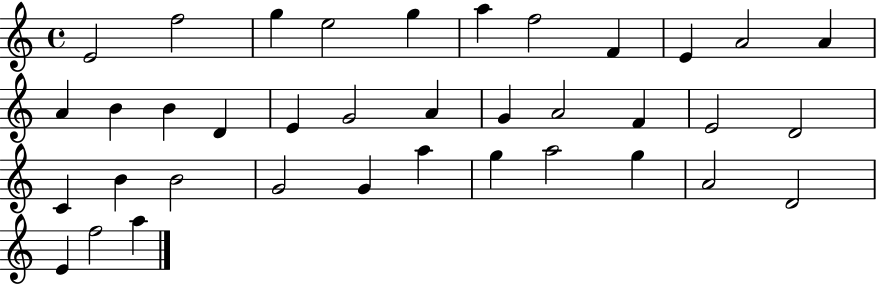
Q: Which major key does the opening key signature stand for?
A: C major